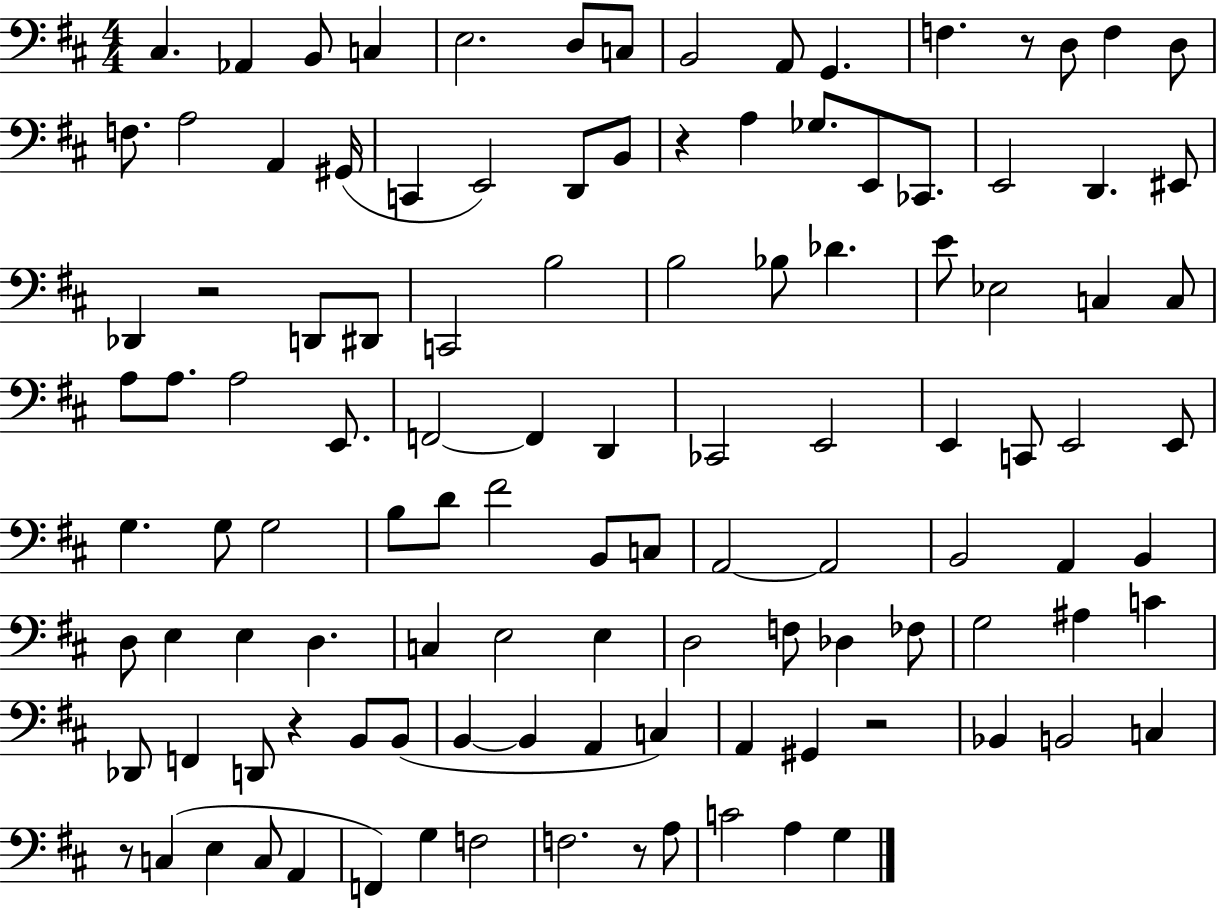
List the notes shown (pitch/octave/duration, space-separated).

C#3/q. Ab2/q B2/e C3/q E3/h. D3/e C3/e B2/h A2/e G2/q. F3/q. R/e D3/e F3/q D3/e F3/e. A3/h A2/q G#2/s C2/q E2/h D2/e B2/e R/q A3/q Gb3/e. E2/e Cb2/e. E2/h D2/q. E#2/e Db2/q R/h D2/e D#2/e C2/h B3/h B3/h Bb3/e Db4/q. E4/e Eb3/h C3/q C3/e A3/e A3/e. A3/h E2/e. F2/h F2/q D2/q Cb2/h E2/h E2/q C2/e E2/h E2/e G3/q. G3/e G3/h B3/e D4/e F#4/h B2/e C3/e A2/h A2/h B2/h A2/q B2/q D3/e E3/q E3/q D3/q. C3/q E3/h E3/q D3/h F3/e Db3/q Fb3/e G3/h A#3/q C4/q Db2/e F2/q D2/e R/q B2/e B2/e B2/q B2/q A2/q C3/q A2/q G#2/q R/h Bb2/q B2/h C3/q R/e C3/q E3/q C3/e A2/q F2/q G3/q F3/h F3/h. R/e A3/e C4/h A3/q G3/q